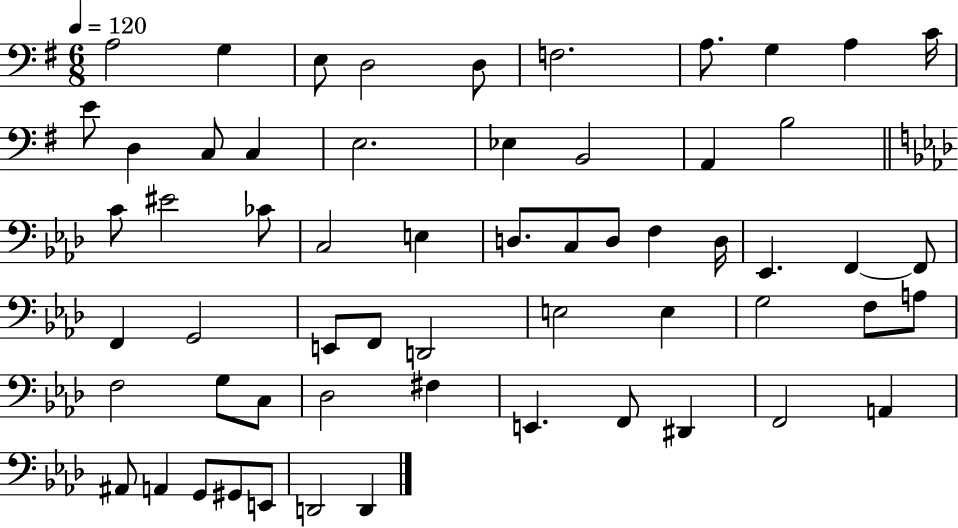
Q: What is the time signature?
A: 6/8